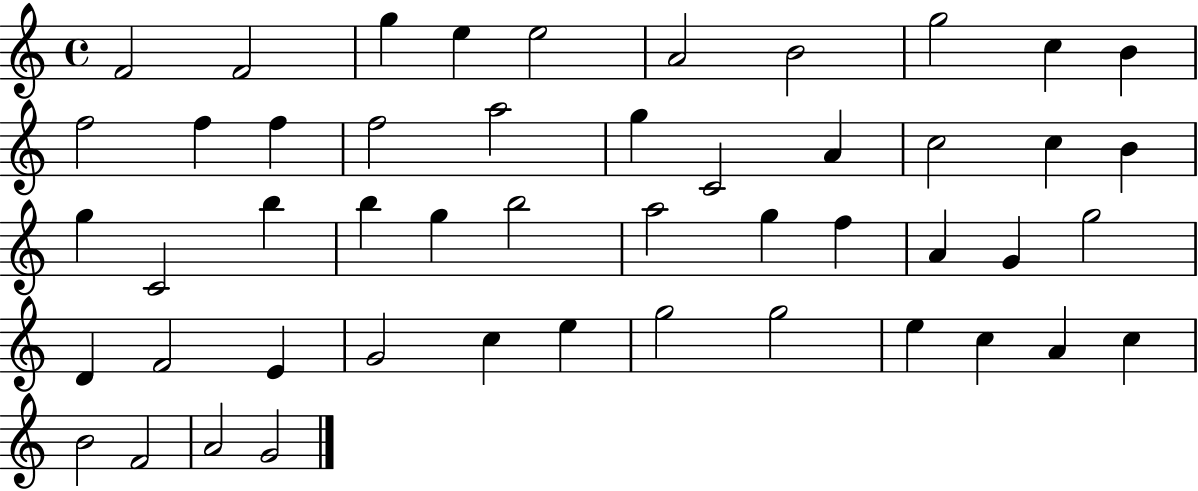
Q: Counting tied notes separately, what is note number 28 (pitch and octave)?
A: A5